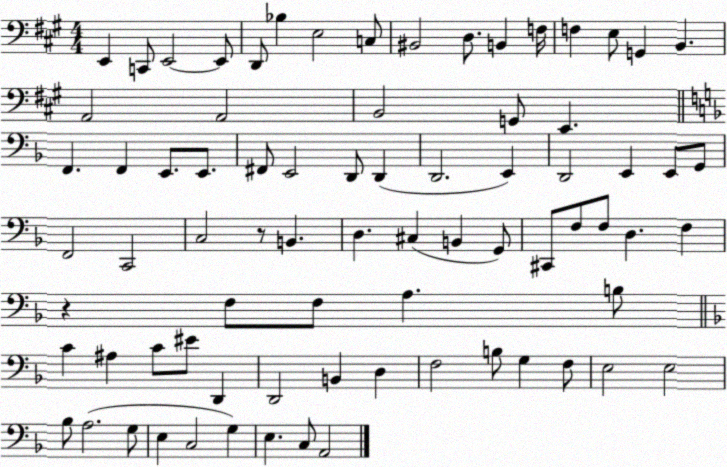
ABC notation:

X:1
T:
M:4/4
L:1/8
K:A clef=bass
E,,2 =C,, E,,4- E,, | D,, _B,2 E,4 =C, | ^B,,4 D,3/2 =B,,2 =F,/2 | =F,2 E, =G,,2 B,,3 |
A,,4 A,,4 | B,,4 =G,, E,,3 ||
K:Dm clef=bass
F,,3 F,,2 E,,3/2 E,,3/2 | ^F,, E,,4 D,, (D,,2 | D,,6 E,,2) | D,,4 E,,2 E,, G,, |
F,,4 C,,4 | C,4 z =B,,3 | D,3 (^C,2 =B,,2 G,,) | ^C,, F, F, D,3 F,2 |
z2 F, F, A,3 =B, ||
K:Dm clef=bass
C2 ^A,2 C ^E D,,2 | D,,4 =B,,2 D,2 | F,4 =B, G,2 F, | E,4 E,4 |
B, (A,6 G, | E,2 C,4 G,2) | E,3 C, A,,4 |]